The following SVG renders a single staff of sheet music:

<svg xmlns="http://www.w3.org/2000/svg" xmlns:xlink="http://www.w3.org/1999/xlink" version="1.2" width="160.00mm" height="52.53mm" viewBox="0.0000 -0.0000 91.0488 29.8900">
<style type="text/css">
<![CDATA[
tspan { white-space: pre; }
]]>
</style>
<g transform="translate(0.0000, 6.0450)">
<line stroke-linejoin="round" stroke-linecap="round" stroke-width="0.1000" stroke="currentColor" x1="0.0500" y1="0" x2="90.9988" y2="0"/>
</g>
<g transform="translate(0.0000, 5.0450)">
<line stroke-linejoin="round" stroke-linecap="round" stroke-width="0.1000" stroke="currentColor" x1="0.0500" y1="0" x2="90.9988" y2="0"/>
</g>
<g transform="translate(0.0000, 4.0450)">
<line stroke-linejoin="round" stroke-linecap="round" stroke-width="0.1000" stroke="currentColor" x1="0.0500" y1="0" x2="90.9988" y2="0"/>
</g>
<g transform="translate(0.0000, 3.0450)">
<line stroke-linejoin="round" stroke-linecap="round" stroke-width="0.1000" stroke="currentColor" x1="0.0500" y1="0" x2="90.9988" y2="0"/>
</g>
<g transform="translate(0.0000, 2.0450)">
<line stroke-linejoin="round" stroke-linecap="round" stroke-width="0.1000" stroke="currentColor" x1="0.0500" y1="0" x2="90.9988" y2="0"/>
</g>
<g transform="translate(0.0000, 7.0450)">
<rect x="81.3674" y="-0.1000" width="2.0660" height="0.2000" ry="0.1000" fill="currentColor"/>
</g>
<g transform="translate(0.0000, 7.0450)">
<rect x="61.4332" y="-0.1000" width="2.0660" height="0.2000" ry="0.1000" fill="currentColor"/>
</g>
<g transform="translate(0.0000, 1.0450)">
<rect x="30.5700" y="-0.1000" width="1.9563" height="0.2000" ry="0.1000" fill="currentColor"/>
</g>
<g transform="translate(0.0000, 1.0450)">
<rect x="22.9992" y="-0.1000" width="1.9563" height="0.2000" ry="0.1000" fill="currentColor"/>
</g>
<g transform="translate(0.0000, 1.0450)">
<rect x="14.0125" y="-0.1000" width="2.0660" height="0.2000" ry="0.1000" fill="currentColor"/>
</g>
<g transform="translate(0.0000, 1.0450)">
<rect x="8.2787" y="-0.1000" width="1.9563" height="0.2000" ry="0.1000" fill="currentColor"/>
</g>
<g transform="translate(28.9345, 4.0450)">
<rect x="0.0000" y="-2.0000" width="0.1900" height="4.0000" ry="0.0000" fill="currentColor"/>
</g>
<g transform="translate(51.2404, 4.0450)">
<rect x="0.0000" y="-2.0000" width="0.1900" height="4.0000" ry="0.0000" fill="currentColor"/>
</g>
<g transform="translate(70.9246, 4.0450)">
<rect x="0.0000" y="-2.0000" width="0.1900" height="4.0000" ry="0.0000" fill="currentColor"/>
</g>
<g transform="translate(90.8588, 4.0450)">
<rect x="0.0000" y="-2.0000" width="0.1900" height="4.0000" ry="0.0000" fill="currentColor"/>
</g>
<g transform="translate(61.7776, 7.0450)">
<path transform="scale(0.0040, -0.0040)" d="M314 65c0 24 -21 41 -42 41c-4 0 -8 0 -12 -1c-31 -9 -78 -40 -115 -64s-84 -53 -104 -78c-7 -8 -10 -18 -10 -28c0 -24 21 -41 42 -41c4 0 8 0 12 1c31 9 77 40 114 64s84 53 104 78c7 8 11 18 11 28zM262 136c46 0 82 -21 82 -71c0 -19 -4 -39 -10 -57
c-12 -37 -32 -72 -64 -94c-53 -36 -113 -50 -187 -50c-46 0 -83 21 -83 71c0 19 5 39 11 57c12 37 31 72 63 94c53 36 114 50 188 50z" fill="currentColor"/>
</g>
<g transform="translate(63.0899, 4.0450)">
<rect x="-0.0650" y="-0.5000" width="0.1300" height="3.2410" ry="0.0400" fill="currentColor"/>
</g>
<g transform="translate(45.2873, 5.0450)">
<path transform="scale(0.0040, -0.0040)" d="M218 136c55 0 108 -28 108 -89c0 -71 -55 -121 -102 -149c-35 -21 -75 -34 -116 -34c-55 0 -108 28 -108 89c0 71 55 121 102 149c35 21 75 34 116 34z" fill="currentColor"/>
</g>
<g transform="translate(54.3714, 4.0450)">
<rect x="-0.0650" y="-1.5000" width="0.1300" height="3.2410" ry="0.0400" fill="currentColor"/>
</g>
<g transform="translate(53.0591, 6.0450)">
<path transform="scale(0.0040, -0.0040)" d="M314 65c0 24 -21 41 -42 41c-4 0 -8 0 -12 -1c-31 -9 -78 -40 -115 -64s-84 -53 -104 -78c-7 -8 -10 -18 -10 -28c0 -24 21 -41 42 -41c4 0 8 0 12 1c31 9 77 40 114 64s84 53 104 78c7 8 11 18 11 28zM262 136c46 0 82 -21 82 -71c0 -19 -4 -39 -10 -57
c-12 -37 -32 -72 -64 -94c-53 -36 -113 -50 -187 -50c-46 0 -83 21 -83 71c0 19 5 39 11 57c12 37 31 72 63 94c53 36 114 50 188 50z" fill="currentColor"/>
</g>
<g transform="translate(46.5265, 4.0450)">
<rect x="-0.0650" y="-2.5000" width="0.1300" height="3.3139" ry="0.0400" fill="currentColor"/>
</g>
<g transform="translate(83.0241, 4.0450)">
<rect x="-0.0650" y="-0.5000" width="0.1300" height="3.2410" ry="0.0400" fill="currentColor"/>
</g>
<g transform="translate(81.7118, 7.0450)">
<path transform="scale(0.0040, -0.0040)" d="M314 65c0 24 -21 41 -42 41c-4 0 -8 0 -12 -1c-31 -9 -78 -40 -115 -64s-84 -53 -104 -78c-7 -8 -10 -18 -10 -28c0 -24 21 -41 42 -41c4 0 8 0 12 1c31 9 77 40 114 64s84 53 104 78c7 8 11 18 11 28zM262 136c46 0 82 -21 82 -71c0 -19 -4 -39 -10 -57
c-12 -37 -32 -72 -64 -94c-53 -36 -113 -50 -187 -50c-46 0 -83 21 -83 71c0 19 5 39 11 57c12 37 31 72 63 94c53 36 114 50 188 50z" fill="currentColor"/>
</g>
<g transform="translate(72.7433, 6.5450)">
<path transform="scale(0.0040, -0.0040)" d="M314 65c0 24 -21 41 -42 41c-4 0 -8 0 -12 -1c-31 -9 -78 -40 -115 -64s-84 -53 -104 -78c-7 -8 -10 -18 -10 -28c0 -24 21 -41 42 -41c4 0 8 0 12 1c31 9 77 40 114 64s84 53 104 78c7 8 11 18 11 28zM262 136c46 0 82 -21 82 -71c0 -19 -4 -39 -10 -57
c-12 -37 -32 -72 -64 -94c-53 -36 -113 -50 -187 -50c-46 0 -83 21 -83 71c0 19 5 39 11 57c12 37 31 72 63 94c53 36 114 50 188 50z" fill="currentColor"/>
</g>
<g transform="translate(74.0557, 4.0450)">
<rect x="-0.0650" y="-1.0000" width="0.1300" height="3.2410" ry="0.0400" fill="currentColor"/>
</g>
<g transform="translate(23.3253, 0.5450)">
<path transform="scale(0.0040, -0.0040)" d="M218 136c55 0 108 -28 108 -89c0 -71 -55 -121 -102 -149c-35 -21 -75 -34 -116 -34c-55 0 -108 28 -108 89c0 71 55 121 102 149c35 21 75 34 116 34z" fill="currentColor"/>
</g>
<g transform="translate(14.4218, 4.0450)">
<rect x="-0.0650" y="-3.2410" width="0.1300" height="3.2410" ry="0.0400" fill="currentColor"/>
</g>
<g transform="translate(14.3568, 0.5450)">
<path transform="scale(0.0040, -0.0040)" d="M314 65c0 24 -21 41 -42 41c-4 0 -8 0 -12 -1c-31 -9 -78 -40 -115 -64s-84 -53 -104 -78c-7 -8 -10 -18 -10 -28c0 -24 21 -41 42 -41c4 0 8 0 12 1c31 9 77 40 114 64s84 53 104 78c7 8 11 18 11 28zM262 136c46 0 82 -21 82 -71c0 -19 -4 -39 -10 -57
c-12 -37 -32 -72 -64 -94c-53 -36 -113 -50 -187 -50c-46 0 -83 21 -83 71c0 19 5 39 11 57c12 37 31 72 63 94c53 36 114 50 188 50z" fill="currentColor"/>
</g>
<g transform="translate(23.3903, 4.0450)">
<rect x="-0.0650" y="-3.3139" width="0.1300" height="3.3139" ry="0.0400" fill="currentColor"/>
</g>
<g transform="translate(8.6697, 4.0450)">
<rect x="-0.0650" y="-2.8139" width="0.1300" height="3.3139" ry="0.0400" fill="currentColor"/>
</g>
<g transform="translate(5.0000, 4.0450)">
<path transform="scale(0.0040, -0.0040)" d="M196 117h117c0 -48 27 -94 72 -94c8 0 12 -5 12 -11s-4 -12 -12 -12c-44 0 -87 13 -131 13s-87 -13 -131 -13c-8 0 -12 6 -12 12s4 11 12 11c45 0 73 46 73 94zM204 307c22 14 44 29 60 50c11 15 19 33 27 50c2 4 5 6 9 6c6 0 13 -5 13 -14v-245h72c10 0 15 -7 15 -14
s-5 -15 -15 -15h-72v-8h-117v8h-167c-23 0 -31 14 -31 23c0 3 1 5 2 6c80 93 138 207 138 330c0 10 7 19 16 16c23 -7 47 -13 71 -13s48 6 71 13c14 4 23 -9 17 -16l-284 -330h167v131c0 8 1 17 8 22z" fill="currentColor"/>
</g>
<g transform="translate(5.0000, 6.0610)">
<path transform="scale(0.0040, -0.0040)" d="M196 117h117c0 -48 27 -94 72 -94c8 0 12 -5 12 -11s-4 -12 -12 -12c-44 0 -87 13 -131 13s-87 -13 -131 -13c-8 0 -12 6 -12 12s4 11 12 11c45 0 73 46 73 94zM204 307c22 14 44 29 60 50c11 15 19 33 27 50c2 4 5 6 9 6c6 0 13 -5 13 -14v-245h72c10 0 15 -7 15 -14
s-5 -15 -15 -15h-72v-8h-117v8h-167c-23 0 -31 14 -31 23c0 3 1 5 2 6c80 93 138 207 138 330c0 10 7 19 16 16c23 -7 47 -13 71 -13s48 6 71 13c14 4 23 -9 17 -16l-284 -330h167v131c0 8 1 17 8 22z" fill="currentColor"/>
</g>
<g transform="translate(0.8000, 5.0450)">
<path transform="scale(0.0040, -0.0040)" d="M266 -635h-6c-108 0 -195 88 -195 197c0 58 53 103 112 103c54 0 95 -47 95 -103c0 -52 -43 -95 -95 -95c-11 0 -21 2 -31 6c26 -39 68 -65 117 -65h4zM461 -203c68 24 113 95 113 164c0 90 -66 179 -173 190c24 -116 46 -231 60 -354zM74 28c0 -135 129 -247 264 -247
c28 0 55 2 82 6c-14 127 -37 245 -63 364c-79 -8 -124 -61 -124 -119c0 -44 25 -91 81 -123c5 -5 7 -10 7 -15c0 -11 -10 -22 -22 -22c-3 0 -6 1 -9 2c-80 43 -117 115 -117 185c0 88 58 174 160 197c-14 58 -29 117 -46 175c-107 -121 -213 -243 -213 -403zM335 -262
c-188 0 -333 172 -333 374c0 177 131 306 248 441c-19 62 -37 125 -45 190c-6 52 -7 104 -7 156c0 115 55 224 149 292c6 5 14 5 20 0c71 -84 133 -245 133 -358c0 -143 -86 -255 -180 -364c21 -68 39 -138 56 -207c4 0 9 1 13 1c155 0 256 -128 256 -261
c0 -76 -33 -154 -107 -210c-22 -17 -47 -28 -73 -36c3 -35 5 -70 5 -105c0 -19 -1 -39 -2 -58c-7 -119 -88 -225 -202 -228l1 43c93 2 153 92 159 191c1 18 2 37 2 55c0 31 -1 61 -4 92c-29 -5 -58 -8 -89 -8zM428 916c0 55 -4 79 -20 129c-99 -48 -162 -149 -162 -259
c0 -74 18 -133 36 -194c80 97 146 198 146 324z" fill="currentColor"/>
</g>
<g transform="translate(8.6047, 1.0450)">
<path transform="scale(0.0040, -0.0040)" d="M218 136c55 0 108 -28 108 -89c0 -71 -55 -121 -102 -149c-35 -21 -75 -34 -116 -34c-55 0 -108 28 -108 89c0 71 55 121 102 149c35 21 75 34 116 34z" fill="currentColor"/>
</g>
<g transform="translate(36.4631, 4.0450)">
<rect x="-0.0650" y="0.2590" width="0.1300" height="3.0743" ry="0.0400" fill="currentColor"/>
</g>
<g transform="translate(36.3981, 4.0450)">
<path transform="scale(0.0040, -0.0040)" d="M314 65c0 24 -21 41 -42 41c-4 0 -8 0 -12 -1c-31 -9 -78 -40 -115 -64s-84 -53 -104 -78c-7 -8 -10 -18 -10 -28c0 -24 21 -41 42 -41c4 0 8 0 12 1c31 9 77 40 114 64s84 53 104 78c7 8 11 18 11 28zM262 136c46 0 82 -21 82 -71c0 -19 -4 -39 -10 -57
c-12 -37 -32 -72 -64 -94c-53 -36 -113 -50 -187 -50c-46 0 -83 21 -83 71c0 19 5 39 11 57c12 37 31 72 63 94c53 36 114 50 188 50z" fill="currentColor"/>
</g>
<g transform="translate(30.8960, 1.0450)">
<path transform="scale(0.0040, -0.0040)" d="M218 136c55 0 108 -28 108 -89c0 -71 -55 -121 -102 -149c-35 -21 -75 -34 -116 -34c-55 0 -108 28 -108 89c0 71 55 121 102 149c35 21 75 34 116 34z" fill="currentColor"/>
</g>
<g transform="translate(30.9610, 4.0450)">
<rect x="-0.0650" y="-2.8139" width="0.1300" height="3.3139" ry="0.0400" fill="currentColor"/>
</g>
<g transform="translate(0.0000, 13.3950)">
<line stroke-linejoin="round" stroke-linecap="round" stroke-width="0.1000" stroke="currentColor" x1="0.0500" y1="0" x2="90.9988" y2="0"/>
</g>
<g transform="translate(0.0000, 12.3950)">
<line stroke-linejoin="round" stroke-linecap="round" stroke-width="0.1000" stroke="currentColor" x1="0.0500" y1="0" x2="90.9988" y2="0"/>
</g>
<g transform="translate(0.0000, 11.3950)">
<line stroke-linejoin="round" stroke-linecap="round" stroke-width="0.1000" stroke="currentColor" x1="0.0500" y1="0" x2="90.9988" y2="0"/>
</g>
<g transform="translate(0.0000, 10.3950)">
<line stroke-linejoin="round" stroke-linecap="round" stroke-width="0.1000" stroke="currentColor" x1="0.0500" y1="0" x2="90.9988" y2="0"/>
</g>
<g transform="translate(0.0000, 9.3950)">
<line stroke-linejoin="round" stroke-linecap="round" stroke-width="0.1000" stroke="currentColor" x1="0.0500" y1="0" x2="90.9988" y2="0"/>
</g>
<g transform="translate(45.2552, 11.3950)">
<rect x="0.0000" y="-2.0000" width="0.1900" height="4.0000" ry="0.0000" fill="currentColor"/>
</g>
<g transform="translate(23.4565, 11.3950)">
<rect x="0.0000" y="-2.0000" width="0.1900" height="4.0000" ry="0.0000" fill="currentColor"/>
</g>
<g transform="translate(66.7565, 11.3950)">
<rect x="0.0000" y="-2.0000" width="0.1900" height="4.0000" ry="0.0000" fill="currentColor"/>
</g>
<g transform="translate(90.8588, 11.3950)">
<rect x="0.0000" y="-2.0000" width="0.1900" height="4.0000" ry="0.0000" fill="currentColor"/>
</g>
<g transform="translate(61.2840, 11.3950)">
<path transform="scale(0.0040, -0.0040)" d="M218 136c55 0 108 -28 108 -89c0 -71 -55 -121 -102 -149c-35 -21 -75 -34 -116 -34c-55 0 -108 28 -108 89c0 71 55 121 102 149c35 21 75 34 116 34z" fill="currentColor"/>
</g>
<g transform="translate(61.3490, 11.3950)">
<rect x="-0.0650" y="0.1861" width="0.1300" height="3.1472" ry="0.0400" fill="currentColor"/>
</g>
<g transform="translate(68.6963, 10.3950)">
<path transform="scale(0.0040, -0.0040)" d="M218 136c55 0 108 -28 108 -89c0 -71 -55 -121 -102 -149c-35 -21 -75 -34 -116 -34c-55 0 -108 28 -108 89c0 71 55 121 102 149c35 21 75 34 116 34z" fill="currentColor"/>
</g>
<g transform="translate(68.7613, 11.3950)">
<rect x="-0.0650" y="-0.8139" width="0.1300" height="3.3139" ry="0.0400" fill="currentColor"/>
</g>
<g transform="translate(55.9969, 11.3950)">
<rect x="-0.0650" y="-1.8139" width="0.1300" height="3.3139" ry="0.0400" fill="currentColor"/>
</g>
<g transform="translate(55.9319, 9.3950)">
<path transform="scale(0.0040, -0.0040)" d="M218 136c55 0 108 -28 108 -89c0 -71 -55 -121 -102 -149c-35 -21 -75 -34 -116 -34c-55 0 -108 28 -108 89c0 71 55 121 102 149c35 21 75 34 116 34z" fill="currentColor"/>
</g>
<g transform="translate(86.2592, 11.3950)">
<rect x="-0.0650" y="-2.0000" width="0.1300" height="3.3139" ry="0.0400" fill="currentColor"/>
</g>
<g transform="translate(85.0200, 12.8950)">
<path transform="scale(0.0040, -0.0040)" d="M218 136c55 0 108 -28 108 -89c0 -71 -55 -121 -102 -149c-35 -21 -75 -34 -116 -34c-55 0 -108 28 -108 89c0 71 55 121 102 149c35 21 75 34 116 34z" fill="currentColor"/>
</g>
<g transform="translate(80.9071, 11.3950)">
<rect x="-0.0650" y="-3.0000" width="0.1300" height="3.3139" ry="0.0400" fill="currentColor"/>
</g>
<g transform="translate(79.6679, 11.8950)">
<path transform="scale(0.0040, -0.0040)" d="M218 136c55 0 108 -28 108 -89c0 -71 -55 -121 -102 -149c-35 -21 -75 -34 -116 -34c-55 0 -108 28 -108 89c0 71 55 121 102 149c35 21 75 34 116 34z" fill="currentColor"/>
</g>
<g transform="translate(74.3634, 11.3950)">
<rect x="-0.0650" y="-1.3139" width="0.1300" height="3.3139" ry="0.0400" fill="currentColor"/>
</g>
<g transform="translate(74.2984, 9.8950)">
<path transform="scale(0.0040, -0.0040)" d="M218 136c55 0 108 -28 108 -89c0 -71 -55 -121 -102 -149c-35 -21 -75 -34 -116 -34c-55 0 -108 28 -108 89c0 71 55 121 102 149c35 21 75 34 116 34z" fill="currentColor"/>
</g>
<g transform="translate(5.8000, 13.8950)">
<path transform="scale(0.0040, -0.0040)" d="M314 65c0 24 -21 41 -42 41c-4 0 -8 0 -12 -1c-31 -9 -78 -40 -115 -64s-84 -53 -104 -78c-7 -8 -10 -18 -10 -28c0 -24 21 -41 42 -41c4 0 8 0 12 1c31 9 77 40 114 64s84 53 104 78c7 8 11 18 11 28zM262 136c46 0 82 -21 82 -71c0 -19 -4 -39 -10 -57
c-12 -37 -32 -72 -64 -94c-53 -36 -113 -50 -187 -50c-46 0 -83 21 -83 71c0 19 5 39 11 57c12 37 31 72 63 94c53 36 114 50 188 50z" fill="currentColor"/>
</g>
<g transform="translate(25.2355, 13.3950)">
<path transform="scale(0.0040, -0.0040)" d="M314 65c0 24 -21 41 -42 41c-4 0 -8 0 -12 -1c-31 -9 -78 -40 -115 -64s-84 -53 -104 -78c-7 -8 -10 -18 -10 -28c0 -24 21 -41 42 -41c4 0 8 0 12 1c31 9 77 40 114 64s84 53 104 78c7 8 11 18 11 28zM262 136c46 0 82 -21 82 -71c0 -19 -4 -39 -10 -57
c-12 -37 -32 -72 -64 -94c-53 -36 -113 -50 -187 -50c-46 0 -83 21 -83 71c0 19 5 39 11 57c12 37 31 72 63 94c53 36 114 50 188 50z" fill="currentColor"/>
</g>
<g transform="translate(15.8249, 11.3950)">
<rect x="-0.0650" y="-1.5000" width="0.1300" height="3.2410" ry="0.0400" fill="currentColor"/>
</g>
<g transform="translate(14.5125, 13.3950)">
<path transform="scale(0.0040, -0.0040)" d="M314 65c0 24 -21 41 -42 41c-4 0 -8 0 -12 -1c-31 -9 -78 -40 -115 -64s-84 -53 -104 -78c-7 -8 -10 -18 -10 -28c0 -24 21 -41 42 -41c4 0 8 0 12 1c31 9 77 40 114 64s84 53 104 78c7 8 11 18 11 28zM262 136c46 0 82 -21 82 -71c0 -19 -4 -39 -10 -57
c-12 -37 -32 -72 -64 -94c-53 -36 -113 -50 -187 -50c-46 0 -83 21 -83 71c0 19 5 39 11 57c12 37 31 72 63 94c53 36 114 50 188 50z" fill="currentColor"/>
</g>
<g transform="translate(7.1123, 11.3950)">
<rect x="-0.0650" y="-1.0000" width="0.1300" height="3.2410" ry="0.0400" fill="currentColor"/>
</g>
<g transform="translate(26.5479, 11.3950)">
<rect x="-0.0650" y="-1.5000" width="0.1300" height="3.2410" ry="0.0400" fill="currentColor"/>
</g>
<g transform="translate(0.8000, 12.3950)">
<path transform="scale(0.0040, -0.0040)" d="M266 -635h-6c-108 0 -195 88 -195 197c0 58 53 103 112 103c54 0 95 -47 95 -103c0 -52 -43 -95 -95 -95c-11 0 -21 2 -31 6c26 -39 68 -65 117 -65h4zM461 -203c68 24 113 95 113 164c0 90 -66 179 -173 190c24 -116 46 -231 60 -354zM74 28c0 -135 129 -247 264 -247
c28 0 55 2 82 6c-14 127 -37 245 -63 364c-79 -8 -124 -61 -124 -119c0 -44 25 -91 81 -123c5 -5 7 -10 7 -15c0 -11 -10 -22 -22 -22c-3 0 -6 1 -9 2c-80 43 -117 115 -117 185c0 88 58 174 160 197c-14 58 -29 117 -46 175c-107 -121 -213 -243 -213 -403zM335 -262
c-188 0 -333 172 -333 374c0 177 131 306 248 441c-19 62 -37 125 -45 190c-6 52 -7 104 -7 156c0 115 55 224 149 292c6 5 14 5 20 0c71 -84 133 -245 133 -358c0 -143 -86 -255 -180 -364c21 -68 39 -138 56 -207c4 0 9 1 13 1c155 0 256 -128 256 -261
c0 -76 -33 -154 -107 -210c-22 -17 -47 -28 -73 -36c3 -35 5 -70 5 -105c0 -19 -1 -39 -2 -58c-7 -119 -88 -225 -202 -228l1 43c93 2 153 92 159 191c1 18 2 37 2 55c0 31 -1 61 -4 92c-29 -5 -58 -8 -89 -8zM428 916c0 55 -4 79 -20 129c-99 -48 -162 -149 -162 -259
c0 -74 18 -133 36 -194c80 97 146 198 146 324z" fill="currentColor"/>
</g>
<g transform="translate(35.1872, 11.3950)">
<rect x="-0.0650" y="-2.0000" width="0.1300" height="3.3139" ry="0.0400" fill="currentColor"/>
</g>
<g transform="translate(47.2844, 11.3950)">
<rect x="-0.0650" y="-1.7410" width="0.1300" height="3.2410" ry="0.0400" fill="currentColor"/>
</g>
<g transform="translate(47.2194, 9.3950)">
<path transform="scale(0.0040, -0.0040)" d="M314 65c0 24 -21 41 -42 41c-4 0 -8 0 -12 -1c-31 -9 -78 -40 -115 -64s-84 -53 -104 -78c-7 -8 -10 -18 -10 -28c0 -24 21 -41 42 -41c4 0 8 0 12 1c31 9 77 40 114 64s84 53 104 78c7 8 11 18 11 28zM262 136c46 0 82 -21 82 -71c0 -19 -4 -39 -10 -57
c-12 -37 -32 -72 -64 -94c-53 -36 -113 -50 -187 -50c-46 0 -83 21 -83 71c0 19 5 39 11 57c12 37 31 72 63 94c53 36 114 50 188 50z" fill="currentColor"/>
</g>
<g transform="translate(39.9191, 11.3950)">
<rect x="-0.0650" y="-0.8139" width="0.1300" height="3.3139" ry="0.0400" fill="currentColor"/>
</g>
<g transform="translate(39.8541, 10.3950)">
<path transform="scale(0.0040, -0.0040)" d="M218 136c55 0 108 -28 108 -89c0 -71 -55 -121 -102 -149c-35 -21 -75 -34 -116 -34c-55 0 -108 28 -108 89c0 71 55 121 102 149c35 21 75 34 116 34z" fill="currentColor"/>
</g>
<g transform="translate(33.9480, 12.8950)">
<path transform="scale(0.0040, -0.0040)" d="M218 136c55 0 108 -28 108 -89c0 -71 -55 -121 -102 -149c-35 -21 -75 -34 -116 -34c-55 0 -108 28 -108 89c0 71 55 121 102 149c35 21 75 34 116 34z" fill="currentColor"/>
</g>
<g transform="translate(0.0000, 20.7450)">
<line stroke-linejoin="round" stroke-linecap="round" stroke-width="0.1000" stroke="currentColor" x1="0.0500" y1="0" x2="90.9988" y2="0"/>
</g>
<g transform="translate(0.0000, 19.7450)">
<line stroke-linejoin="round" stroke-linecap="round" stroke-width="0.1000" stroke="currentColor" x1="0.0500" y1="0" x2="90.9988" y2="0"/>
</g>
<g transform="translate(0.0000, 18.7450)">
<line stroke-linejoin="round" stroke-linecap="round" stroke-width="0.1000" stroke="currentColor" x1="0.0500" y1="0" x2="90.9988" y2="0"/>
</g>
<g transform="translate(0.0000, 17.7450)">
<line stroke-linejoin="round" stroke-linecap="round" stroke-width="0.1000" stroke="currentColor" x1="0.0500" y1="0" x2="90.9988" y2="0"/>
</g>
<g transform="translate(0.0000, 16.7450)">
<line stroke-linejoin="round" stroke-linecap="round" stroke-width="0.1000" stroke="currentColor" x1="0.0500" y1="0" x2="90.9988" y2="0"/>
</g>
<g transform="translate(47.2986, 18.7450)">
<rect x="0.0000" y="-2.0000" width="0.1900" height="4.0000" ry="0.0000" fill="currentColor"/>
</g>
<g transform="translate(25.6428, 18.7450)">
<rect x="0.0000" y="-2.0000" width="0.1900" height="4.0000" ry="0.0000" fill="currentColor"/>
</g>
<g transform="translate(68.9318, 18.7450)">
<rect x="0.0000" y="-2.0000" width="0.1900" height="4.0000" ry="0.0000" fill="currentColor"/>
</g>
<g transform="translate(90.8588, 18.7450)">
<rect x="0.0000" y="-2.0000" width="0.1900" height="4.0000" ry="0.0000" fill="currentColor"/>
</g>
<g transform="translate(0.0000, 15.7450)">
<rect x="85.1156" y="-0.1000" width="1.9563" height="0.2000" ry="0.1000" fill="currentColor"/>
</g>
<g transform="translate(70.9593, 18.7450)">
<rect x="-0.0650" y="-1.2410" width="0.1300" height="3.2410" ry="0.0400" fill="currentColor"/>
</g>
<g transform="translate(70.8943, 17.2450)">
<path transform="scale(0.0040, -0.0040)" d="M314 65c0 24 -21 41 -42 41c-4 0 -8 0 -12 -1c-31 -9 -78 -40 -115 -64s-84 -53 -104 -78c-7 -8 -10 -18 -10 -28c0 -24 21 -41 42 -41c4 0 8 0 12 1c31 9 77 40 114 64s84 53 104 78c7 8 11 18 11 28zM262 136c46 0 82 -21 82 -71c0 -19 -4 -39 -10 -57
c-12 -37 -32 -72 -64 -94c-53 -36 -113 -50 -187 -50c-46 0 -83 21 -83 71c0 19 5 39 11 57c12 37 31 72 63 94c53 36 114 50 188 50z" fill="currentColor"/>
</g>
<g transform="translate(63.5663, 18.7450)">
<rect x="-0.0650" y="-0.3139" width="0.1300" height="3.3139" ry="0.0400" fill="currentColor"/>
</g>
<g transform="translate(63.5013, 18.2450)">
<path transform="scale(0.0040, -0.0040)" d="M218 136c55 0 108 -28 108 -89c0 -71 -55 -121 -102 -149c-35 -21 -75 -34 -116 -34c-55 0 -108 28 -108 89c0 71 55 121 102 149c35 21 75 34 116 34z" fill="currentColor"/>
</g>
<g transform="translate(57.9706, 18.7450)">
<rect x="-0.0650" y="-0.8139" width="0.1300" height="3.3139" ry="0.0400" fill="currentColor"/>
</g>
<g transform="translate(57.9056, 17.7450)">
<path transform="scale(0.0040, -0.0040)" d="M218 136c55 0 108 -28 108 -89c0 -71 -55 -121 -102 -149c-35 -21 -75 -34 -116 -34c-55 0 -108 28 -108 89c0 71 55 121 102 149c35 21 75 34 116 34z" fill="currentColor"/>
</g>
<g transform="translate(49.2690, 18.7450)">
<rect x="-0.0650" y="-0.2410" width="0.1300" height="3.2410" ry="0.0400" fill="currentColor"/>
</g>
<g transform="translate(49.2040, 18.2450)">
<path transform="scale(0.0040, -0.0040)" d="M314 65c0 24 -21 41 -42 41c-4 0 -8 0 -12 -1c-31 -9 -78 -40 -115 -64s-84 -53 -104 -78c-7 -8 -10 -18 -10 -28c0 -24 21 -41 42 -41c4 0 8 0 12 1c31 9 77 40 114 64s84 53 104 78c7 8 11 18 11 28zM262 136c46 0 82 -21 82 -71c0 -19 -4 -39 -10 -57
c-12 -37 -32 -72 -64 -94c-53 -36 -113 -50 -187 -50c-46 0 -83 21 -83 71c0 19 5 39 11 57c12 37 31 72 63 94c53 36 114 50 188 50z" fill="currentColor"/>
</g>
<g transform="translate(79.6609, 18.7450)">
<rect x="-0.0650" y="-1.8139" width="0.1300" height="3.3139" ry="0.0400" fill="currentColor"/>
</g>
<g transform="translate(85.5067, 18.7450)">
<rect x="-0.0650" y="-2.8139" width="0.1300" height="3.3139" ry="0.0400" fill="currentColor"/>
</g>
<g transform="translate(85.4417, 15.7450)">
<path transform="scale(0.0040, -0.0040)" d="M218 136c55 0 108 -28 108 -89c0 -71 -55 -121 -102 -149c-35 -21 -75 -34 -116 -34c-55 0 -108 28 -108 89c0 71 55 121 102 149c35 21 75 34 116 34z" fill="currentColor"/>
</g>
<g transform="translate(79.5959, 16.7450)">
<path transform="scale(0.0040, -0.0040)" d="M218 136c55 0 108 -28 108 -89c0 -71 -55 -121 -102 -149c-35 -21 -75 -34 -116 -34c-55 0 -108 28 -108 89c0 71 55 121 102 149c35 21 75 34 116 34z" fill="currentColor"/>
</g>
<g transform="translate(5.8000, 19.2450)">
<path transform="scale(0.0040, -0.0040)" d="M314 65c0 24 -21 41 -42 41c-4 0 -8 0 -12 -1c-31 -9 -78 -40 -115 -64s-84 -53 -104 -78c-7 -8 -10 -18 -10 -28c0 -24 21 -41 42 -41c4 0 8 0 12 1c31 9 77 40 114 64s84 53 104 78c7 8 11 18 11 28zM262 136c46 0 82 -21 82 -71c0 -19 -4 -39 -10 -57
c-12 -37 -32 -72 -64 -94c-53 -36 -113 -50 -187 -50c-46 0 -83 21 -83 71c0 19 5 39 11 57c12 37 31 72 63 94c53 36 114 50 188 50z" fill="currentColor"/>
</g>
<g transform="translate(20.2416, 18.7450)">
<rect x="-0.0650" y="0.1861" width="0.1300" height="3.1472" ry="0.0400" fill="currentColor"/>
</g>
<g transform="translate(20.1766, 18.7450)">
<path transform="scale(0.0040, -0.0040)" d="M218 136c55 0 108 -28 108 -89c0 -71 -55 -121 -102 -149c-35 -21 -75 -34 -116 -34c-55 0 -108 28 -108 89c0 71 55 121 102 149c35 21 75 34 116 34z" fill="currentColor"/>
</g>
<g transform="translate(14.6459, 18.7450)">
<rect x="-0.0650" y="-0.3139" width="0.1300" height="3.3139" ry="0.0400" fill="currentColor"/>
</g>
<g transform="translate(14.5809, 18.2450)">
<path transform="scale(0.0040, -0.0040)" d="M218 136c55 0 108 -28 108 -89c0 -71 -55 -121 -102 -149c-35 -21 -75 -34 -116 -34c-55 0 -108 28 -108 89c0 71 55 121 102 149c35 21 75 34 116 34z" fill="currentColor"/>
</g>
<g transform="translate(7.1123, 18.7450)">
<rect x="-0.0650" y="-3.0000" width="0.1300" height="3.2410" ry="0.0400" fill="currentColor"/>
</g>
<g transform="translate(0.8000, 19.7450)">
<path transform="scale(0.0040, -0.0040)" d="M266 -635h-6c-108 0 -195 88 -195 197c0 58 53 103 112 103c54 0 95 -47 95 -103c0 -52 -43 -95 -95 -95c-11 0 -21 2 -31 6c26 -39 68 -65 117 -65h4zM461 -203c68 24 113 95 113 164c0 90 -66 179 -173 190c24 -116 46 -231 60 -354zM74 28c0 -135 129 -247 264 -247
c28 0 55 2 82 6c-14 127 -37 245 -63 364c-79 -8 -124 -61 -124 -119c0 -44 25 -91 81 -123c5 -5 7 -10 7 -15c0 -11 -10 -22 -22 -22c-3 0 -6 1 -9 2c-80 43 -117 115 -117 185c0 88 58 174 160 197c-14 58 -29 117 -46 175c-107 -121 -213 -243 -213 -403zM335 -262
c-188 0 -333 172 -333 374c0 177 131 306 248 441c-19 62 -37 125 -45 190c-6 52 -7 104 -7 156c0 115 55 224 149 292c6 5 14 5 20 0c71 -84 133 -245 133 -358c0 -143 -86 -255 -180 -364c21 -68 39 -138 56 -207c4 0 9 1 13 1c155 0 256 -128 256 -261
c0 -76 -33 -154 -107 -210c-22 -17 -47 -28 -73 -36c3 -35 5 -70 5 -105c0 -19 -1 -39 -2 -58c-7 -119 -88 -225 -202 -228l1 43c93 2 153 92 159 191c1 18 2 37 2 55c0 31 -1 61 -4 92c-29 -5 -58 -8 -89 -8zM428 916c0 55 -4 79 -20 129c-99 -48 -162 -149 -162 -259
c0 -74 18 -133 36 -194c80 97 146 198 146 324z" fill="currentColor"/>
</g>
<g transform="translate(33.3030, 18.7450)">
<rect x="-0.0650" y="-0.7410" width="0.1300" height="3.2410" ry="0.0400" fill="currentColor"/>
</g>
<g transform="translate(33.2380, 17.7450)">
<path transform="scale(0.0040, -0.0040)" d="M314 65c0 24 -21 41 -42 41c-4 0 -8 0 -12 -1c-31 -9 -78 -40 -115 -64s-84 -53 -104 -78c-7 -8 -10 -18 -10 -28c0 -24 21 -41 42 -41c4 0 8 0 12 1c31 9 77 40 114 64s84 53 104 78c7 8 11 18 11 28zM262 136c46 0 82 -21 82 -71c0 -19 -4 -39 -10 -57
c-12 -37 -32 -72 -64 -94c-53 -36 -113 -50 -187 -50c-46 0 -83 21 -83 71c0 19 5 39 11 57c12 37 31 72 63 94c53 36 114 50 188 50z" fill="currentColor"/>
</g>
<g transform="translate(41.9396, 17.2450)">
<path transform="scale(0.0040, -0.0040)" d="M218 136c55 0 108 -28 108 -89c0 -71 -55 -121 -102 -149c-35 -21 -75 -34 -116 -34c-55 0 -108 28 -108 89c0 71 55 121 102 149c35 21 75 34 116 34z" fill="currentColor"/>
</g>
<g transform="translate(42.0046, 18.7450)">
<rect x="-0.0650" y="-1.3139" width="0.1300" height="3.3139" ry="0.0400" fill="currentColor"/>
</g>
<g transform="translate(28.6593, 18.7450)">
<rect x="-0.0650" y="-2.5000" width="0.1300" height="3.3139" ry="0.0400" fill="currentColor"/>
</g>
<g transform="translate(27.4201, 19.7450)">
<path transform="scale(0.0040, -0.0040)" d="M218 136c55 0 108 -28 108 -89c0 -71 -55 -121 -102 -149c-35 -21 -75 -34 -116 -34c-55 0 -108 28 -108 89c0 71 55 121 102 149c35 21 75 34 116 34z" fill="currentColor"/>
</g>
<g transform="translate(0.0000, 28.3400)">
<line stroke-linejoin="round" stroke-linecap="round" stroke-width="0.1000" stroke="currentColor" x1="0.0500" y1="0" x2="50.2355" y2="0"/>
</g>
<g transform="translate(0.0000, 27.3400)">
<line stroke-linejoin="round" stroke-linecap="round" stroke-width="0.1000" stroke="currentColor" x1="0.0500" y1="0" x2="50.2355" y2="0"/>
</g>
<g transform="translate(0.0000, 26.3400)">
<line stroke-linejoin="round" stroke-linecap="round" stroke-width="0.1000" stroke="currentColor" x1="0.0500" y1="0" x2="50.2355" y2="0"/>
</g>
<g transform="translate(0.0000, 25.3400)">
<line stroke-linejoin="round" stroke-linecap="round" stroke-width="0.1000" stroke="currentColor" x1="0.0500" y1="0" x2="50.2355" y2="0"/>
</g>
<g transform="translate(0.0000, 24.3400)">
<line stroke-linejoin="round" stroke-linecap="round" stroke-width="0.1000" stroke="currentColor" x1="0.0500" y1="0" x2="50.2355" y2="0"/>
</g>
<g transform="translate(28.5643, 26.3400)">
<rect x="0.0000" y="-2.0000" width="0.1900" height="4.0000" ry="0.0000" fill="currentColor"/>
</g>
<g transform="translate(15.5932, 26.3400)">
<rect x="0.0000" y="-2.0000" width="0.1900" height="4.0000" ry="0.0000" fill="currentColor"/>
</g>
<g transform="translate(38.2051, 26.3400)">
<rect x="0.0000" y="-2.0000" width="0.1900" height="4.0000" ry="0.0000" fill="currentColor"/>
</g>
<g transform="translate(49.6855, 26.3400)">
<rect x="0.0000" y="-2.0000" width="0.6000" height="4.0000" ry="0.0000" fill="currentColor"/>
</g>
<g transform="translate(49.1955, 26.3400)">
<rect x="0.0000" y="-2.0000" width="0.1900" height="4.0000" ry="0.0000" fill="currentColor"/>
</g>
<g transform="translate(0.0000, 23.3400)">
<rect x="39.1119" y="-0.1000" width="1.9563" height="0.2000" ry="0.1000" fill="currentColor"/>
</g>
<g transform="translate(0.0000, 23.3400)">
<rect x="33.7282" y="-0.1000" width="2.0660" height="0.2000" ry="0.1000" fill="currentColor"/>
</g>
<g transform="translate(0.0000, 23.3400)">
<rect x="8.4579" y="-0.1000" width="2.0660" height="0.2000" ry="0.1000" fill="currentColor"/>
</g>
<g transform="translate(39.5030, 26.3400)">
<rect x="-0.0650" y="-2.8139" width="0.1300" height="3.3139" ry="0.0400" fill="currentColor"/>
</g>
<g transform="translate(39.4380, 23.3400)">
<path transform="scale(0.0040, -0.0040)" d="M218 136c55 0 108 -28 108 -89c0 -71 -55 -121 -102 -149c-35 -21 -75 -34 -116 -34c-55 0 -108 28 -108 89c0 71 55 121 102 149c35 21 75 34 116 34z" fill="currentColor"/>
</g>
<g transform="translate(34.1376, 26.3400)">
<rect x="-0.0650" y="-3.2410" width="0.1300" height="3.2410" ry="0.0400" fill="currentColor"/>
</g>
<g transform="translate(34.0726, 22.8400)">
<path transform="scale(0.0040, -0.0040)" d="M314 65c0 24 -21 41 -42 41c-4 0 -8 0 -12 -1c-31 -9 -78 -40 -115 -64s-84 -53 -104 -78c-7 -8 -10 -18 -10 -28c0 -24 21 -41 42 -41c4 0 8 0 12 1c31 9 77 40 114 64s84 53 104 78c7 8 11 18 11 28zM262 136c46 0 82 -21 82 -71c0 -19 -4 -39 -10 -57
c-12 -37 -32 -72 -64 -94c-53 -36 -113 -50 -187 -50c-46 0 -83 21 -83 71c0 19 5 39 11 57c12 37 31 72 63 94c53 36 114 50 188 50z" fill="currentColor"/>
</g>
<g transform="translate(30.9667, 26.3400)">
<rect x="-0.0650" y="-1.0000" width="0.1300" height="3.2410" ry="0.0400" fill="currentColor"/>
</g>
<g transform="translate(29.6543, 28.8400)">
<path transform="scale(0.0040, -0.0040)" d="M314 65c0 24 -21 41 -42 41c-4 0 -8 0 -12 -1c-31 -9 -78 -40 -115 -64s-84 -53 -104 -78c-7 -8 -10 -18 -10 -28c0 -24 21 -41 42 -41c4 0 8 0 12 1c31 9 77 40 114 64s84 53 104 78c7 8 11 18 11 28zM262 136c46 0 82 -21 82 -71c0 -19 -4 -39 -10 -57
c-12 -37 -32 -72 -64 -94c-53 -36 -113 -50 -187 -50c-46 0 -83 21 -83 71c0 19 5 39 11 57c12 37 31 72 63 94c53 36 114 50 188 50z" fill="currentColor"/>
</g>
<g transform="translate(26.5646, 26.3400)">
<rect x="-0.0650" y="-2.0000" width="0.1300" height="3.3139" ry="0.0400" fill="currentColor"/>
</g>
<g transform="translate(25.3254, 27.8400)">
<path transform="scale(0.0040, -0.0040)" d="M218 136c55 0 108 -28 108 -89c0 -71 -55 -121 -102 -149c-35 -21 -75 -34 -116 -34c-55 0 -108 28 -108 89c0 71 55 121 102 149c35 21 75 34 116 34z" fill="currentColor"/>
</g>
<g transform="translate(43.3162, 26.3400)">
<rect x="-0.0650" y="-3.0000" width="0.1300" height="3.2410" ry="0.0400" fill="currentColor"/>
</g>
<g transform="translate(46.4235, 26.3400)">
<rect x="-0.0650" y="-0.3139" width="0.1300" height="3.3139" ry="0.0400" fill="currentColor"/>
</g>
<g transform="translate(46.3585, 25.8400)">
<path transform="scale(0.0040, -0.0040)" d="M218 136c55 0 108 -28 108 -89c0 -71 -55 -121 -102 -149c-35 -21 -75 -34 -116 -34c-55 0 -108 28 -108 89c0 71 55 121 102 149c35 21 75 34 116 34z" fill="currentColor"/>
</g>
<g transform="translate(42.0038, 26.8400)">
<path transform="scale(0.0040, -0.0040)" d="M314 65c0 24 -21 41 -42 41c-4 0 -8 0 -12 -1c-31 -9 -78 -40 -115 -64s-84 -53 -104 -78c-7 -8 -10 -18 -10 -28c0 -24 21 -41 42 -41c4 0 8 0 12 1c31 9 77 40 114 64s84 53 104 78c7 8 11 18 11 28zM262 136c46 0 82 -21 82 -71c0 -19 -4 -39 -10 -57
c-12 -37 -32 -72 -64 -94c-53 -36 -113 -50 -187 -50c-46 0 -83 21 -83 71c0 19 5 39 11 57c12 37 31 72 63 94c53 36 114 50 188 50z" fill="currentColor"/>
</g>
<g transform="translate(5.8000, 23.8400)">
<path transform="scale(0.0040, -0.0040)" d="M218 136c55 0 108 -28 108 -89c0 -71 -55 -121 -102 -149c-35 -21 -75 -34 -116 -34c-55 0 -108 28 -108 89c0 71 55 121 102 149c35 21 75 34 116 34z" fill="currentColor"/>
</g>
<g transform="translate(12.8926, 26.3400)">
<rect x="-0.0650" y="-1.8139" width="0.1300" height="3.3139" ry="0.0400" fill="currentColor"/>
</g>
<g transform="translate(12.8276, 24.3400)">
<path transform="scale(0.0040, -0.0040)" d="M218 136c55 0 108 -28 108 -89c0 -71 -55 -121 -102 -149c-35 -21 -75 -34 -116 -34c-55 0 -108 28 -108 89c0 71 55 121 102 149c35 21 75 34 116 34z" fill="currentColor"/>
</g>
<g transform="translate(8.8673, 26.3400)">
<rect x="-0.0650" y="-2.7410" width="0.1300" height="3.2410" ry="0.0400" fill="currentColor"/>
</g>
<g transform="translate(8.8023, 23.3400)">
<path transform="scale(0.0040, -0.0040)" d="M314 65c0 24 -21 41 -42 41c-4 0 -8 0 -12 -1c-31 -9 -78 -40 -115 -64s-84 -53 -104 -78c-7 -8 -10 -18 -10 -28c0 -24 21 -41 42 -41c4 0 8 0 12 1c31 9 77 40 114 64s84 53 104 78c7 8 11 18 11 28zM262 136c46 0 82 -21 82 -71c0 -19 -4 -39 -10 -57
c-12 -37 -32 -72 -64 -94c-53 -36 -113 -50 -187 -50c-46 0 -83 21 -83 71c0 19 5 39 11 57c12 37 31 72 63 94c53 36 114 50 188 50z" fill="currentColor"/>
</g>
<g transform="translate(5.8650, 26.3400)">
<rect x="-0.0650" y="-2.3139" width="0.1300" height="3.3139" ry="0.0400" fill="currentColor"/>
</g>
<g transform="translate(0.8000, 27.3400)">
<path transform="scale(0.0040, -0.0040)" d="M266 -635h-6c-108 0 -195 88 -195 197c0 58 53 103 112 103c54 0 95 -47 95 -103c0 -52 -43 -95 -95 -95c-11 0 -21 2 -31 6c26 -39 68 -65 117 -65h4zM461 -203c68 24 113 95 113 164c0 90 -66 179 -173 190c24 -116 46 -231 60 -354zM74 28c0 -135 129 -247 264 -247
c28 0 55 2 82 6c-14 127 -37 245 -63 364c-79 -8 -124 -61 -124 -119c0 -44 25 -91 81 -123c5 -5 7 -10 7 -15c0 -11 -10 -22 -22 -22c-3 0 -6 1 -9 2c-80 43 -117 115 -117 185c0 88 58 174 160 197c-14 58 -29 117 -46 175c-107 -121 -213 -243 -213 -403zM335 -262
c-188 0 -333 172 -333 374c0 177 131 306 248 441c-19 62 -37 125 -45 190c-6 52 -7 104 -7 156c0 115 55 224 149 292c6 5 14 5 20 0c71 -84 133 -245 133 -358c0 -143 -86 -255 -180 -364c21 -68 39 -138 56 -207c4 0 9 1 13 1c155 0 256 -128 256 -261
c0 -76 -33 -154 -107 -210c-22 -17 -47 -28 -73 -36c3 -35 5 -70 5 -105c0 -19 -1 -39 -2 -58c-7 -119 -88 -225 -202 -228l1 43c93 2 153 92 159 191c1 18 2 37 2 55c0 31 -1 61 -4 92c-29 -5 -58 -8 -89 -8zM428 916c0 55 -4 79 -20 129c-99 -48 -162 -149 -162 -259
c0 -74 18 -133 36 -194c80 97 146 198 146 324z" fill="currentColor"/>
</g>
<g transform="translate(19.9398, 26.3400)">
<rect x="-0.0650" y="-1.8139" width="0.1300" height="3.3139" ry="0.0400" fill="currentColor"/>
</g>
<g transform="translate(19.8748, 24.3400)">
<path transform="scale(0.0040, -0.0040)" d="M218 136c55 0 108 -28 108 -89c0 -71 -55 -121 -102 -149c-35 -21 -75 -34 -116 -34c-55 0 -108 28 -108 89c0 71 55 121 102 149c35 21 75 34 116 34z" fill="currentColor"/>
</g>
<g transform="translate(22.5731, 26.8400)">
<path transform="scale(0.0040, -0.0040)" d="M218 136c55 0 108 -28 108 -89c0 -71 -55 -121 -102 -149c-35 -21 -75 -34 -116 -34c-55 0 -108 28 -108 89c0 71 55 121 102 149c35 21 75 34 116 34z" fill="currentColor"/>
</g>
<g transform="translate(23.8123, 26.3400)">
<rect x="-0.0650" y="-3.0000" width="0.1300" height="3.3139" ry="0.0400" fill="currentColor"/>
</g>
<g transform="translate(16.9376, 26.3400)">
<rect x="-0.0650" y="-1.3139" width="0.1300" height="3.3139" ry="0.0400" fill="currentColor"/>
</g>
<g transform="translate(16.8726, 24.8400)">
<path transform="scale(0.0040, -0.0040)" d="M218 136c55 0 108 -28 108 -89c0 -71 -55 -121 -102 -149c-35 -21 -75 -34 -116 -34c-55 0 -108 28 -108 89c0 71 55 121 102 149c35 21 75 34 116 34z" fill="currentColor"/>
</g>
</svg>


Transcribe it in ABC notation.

X:1
T:
M:4/4
L:1/8
K:C
a2 b4 b2 | a2 B4 G2 | E4 C4 | D4 C4 |
D4 E4 | E4 F2 d2 | f4 f2 B2 | d2 e2 A2 F2 |
A4 c2 B2 | G2 d4 e2 | c4 d2 c2 | e4 f2 a2 |
g2 a4 f2 | e2 f2 A2 F2 | D4 b4 | a2 A4 c2 |]